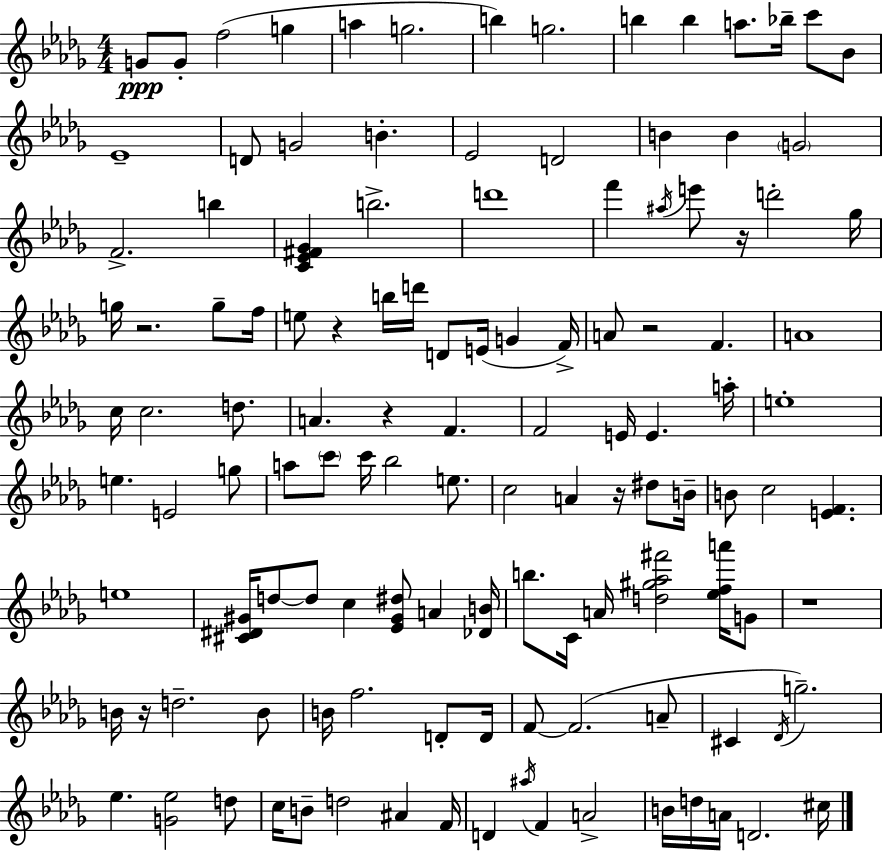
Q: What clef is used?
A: treble